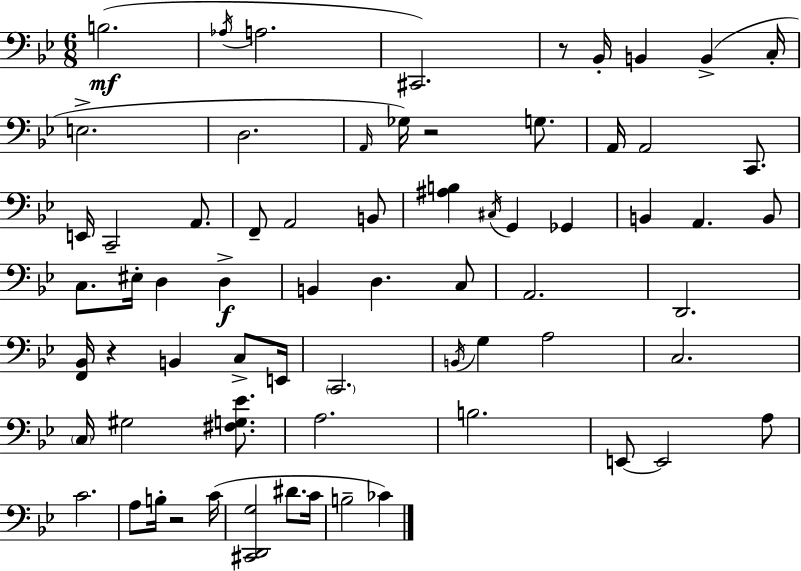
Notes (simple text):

B3/h. {Ab3/s} A3/h. C#2/h. R/e Bb2/s B2/q B2/q C3/s E3/h. D3/h. {A2/s} Gb3/s R/h G3/e. A2/s A2/h C2/e. E2/s C2/h A2/e. F2/e A2/h B2/e [A#3,B3]/q {C#3/s} G2/q Gb2/q B2/q A2/q. B2/e C3/e. E#3/s D3/q D3/q B2/q D3/q. C3/e A2/h. D2/h. [F2,Bb2]/s R/q B2/q C3/e E2/s C2/h. {B2/s} G3/q A3/h C3/h. C3/s G#3/h [F#3,G3,Eb4]/e. A3/h. B3/h. E2/e E2/h A3/e C4/h. A3/e B3/s R/h C4/s [C#2,D2,G3]/h D#4/e. C4/s B3/h Cb4/q